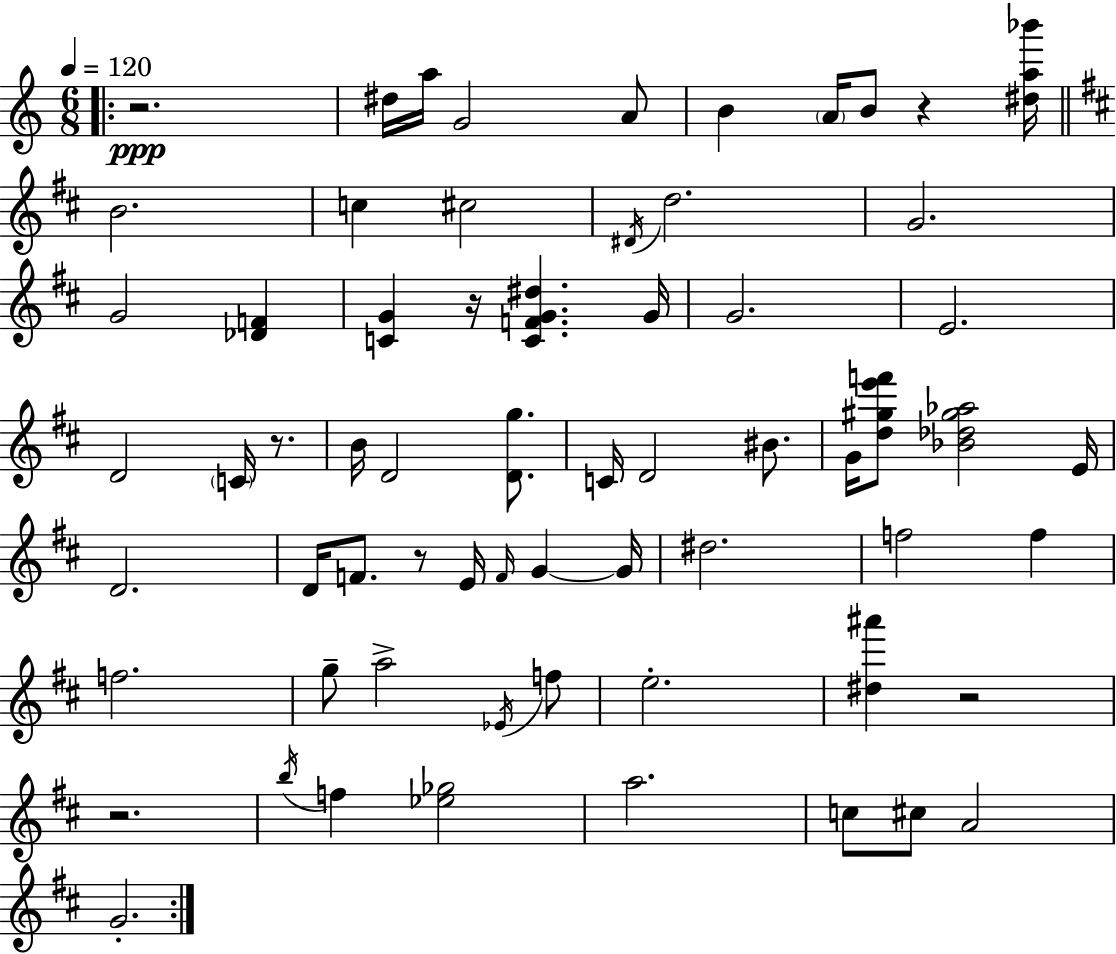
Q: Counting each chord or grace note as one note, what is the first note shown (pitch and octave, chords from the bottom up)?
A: D#5